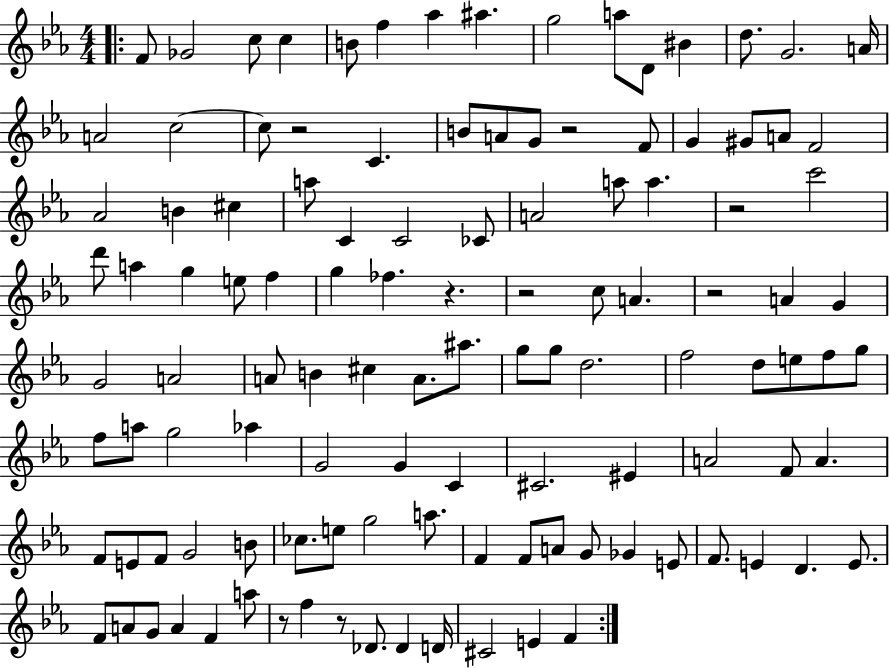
F4/e Gb4/h C5/e C5/q B4/e F5/q Ab5/q A#5/q. G5/h A5/e D4/e B#4/q D5/e. G4/h. A4/s A4/h C5/h C5/e R/h C4/q. B4/e A4/e G4/e R/h F4/e G4/q G#4/e A4/e F4/h Ab4/h B4/q C#5/q A5/e C4/q C4/h Cb4/e A4/h A5/e A5/q. R/h C6/h D6/e A5/q G5/q E5/e F5/q G5/q Fb5/q. R/q. R/h C5/e A4/q. R/h A4/q G4/q G4/h A4/h A4/e B4/q C#5/q A4/e. A#5/e. G5/e G5/e D5/h. F5/h D5/e E5/e F5/e G5/e F5/e A5/e G5/h Ab5/q G4/h G4/q C4/q C#4/h. E#4/q A4/h F4/e A4/q. F4/e E4/e F4/e G4/h B4/e Cb5/e. E5/e G5/h A5/e. F4/q F4/e A4/e G4/e Gb4/q E4/e F4/e. E4/q D4/q. E4/e. F4/e A4/e G4/e A4/q F4/q A5/e R/e F5/q R/e Db4/e. Db4/q D4/s C#4/h E4/q F4/q